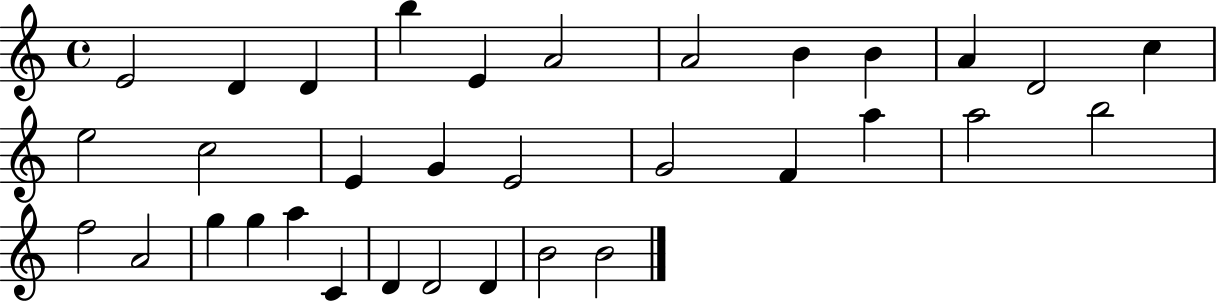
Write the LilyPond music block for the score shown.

{
  \clef treble
  \time 4/4
  \defaultTimeSignature
  \key c \major
  e'2 d'4 d'4 | b''4 e'4 a'2 | a'2 b'4 b'4 | a'4 d'2 c''4 | \break e''2 c''2 | e'4 g'4 e'2 | g'2 f'4 a''4 | a''2 b''2 | \break f''2 a'2 | g''4 g''4 a''4 c'4 | d'4 d'2 d'4 | b'2 b'2 | \break \bar "|."
}